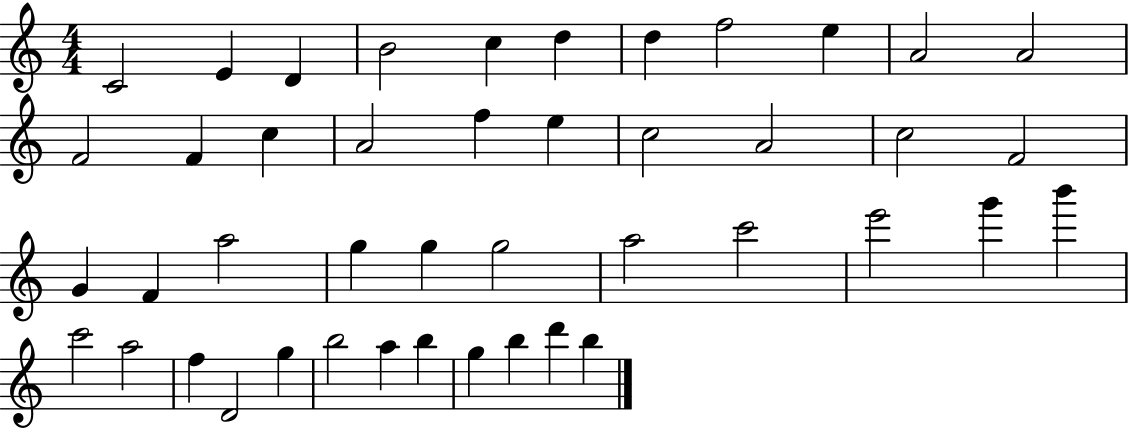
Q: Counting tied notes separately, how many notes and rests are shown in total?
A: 44